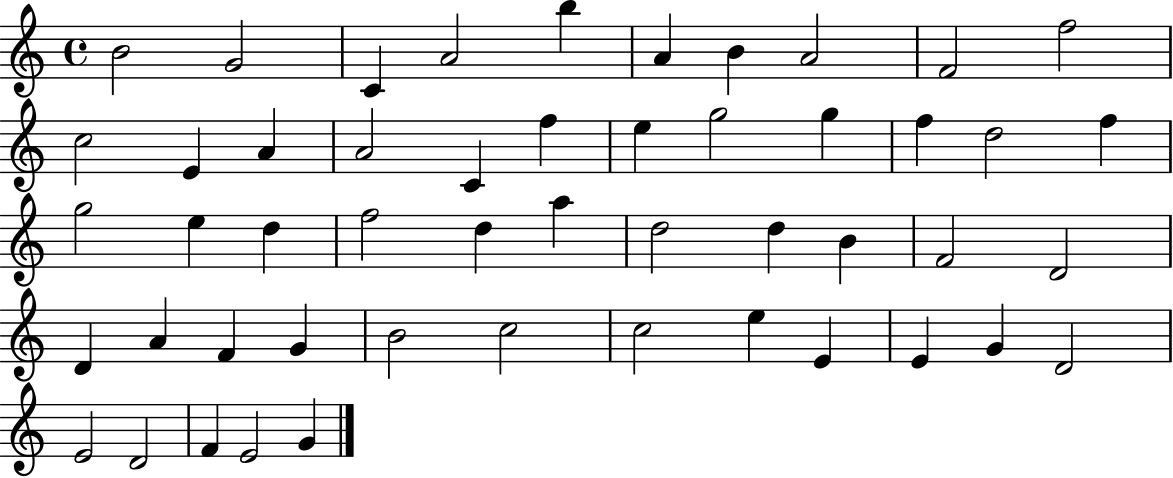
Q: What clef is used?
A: treble